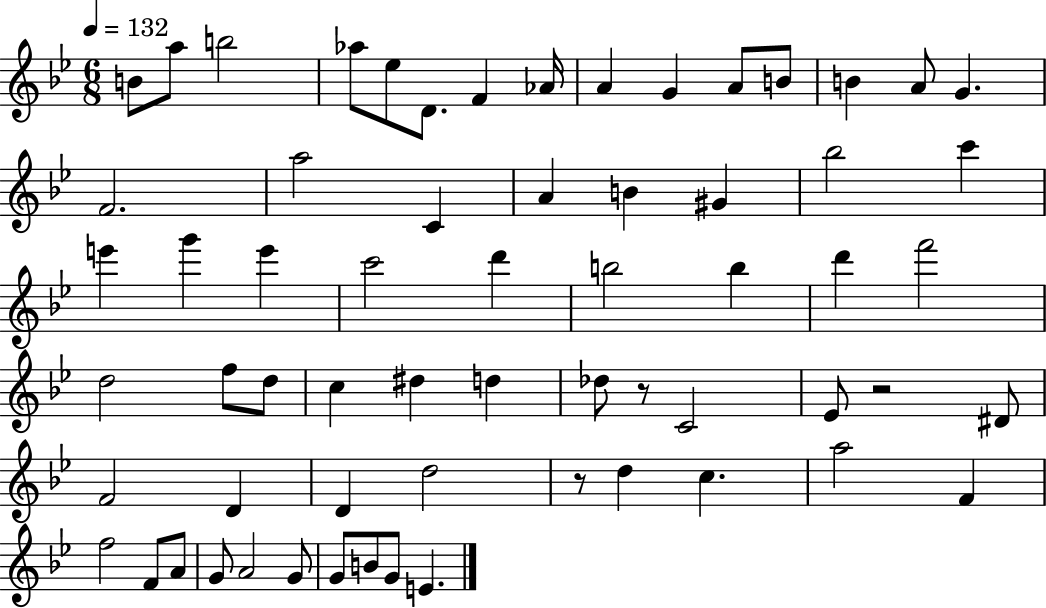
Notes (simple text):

B4/e A5/e B5/h Ab5/e Eb5/e D4/e. F4/q Ab4/s A4/q G4/q A4/e B4/e B4/q A4/e G4/q. F4/h. A5/h C4/q A4/q B4/q G#4/q Bb5/h C6/q E6/q G6/q E6/q C6/h D6/q B5/h B5/q D6/q F6/h D5/h F5/e D5/e C5/q D#5/q D5/q Db5/e R/e C4/h Eb4/e R/h D#4/e F4/h D4/q D4/q D5/h R/e D5/q C5/q. A5/h F4/q F5/h F4/e A4/e G4/e A4/h G4/e G4/e B4/e G4/e E4/q.